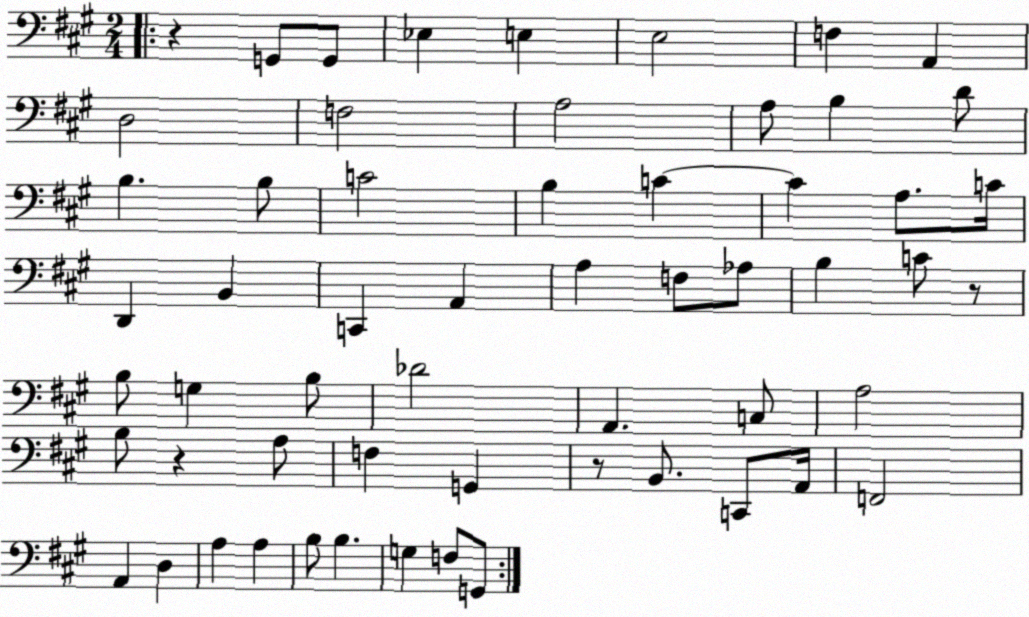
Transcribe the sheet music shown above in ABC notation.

X:1
T:
M:2/4
L:1/8
K:A clef=bass
|: z2 =G,, =G,, | _E,2 =E,2 | E,4 | =F,2 A,,2 |
D,4 | =F,4 | A,4 | A, B,2 D |
B,3 B, | =C4 | B,2 =C2- | =C2 A,3/2 =C/2 |
D,,2 B,,2 | =C,,2 A,,2 | A,2 =F, _A, | B,2 =C z |
B, =G,2 B, | _D4 | A,,3 =C, | A,4 |
B, z2 A, | =F,2 =G,,2 | z B,,3/2 =C,, A,,/2 | =F,,4 |
A,,2 D,2 | A,2 A,2 | B, B,3 | =G,2 =F, =G,, :|